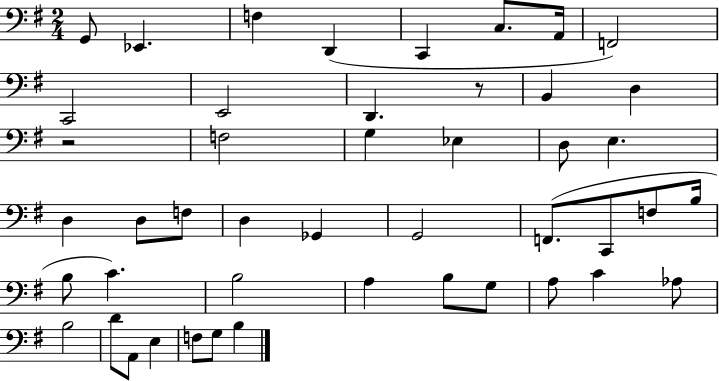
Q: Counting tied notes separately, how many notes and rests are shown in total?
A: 46